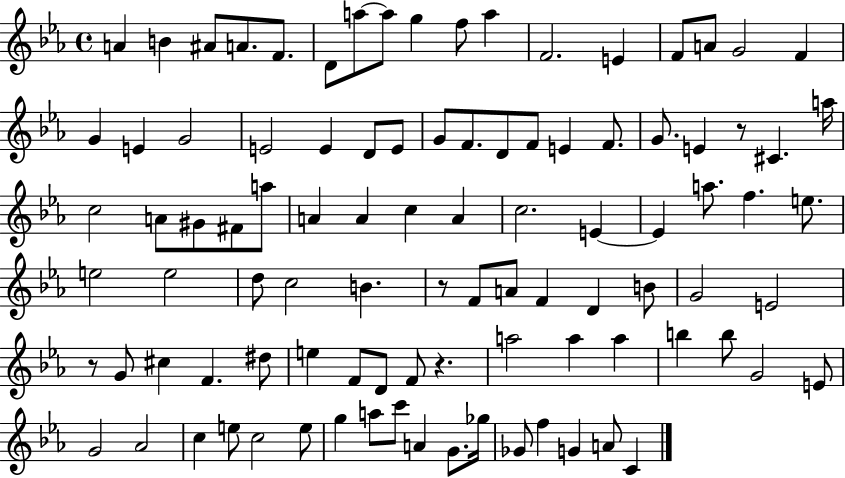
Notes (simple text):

A4/q B4/q A#4/e A4/e. F4/e. D4/e A5/e A5/e G5/q F5/e A5/q F4/h. E4/q F4/e A4/e G4/h F4/q G4/q E4/q G4/h E4/h E4/q D4/e E4/e G4/e F4/e. D4/e F4/e E4/q F4/e. G4/e. E4/q R/e C#4/q. A5/s C5/h A4/e G#4/e F#4/e A5/e A4/q A4/q C5/q A4/q C5/h. E4/q E4/q A5/e. F5/q. E5/e. E5/h E5/h D5/e C5/h B4/q. R/e F4/e A4/e F4/q D4/q B4/e G4/h E4/h R/e G4/e C#5/q F4/q. D#5/e E5/q F4/e D4/e F4/e R/q. A5/h A5/q A5/q B5/q B5/e G4/h E4/e G4/h Ab4/h C5/q E5/e C5/h E5/e G5/q A5/e C6/e A4/q G4/e. Gb5/s Gb4/e F5/q G4/q A4/e C4/q